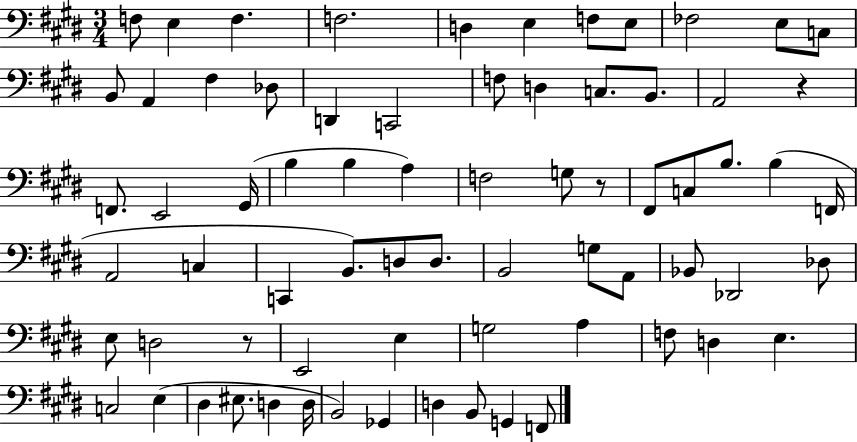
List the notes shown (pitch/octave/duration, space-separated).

F3/e E3/q F3/q. F3/h. D3/q E3/q F3/e E3/e Fb3/h E3/e C3/e B2/e A2/q F#3/q Db3/e D2/q C2/h F3/e D3/q C3/e. B2/e. A2/h R/q F2/e. E2/h G#2/s B3/q B3/q A3/q F3/h G3/e R/e F#2/e C3/e B3/e. B3/q F2/s A2/h C3/q C2/q B2/e. D3/e D3/e. B2/h G3/e A2/e Bb2/e Db2/h Db3/e E3/e D3/h R/e E2/h E3/q G3/h A3/q F3/e D3/q E3/q. C3/h E3/q D#3/q E#3/e. D3/q D3/s B2/h Gb2/q D3/q B2/e G2/q F2/e